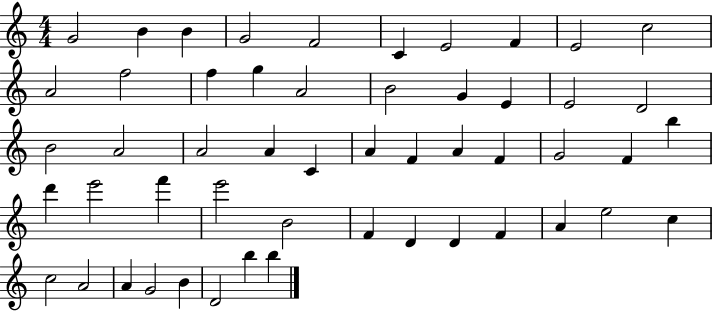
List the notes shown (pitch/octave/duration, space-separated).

G4/h B4/q B4/q G4/h F4/h C4/q E4/h F4/q E4/h C5/h A4/h F5/h F5/q G5/q A4/h B4/h G4/q E4/q E4/h D4/h B4/h A4/h A4/h A4/q C4/q A4/q F4/q A4/q F4/q G4/h F4/q B5/q D6/q E6/h F6/q E6/h B4/h F4/q D4/q D4/q F4/q A4/q E5/h C5/q C5/h A4/h A4/q G4/h B4/q D4/h B5/q B5/q